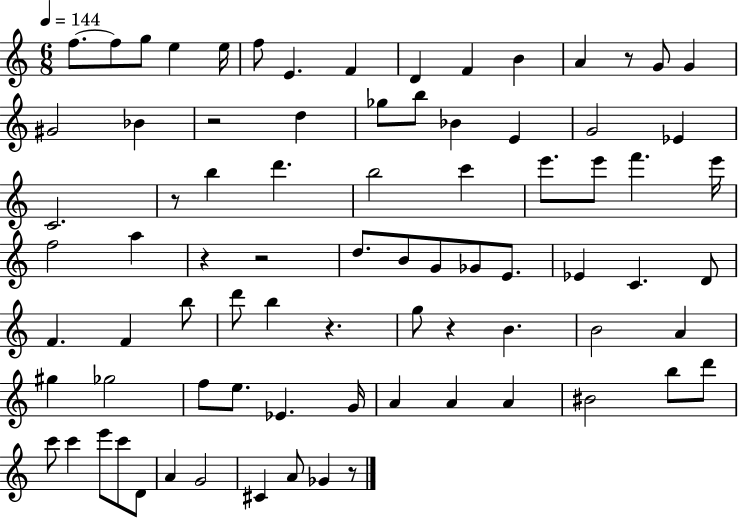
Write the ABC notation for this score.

X:1
T:
M:6/8
L:1/8
Q:1/4=144
K:C
f3/2- f g e2 e/2 | f E3 F2 | D2 F2 B2 | A2 z G G2 |
^G4 _B2 | z4 d2 | _g b _B2 E2 | G4 _E2 |
C6 | z b2 d'3 | b4 c'2 | e'3/2 e' f'3 e'/2 |
f4 a2 | z2 z4 | d3/2 B G _G E3/2 | _E2 C3 D |
F3 F2 b | d' b2 z3 | g z2 B3 | B4 A2 |
^g2 _g4 | f e3/2 _E3 G/2 | A2 A2 A2 | ^B4 =b d' |
c' c'2 e' c' D | A2 G4 | ^C2 A _G2 z |]